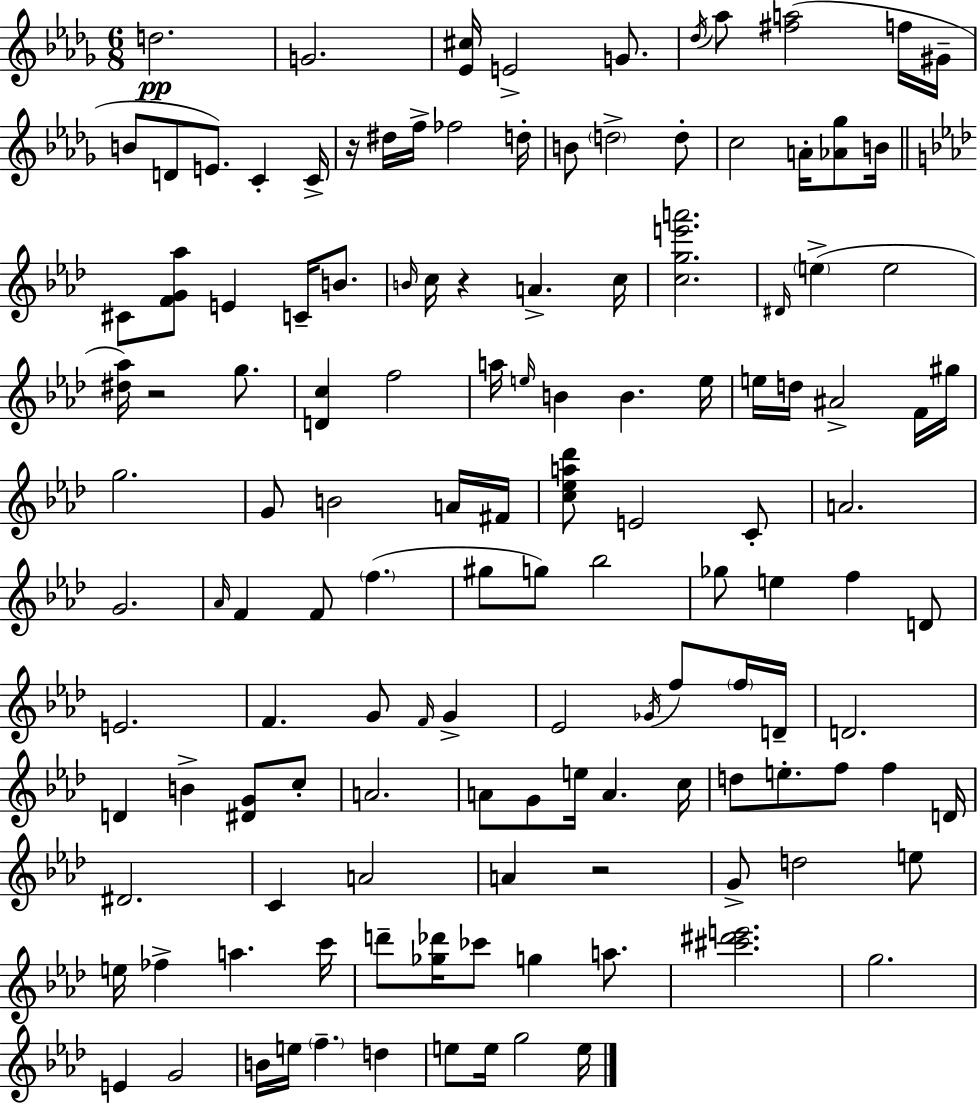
X:1
T:
M:6/8
L:1/8
K:Bbm
!pp!=d6 | =G6 | [E^c]/2 !accent!=E4 =G3/2 | {/d/2} a ([^f=a]4 =f/2 !tenuto!^G/2 |
=B =D =E3/2) .C2 !accent!C/2 | z/2 ^d/2 !accent!f/2 _f4 .=d/2 | =B !accent!=d4 .=d | c4 .=A/2 [_Ag] =B/2 ||
K:Fm
^C [FGa] =E2 !tenuto!=C/2 =B3/2 | {=B/2} c/2 z2 !accent!=A3 c/2 | [cg=e'=a']6 | {^D/2} (!accent!=e2 =e4 |
[^da]/2) z4 g3/2 | [=Dc]2 f4 | =a/2 {=e/2} =B2 =B3 =e/2 | =e/2 =d/2 !accent!^A4 F/2 ^g/2 |
g6 | G =B4 =A/2 ^F/2 | [ce=ad'] =E4 .C | =A6 |
G6 | {A/2} F2 F (f3 | ^g =g) b4 | _g =e2 f2 =D |
=E6 | F3 G {F/2} !accent!G2 | E4 {/_G/2} f f/2 !tenuto!=D/2 | =D6 |
=D2 !accent!=B2 [^DG] .c | =A6 | =A G =e/2 =A3 c/2 | =d .=e3/2 f f2 =D/2 |
^D6 | C2 =A4 | =A2 z4 | !accent!G =d4 =e |
=e/2 !accent!_f2 =a3 c'/2 | !tenuto!=d' [_g_d']/2 _c' =g2 =a3/2 | [^c'^d'=e']6 | g6 |
=E2 G4 | =B/2 =e/2 !tenuto!f3 =d2 | =e =e/2 g4 =e/2 |]